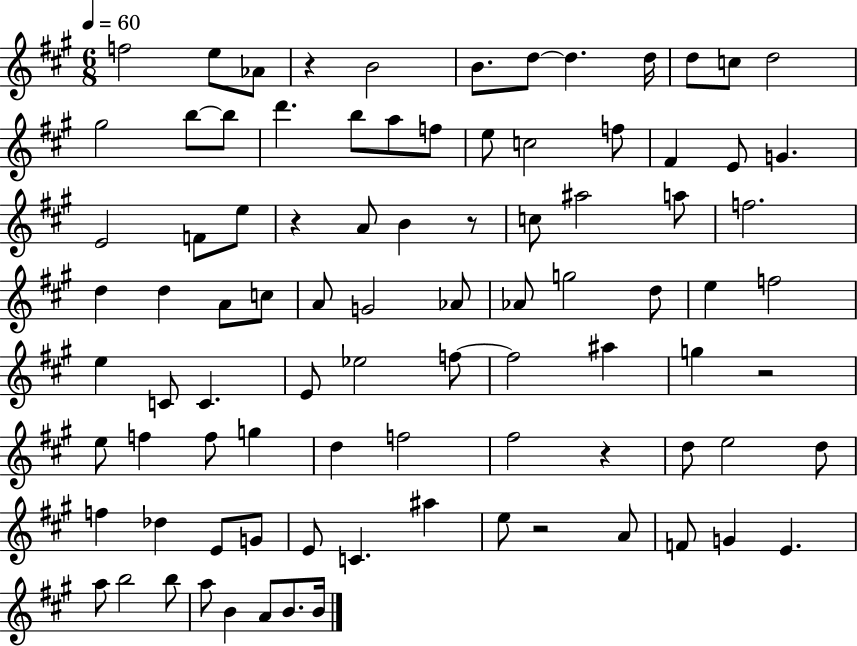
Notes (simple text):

F5/h E5/e Ab4/e R/q B4/h B4/e. D5/e D5/q. D5/s D5/e C5/e D5/h G#5/h B5/e B5/e D6/q. B5/e A5/e F5/e E5/e C5/h F5/e F#4/q E4/e G4/q. E4/h F4/e E5/e R/q A4/e B4/q R/e C5/e A#5/h A5/e F5/h. D5/q D5/q A4/e C5/e A4/e G4/h Ab4/e Ab4/e G5/h D5/e E5/q F5/h E5/q C4/e C4/q. E4/e Eb5/h F5/e F5/h A#5/q G5/q R/h E5/e F5/q F5/e G5/q D5/q F5/h F#5/h R/q D5/e E5/h D5/e F5/q Db5/q E4/e G4/e E4/e C4/q. A#5/q E5/e R/h A4/e F4/e G4/q E4/q. A5/e B5/h B5/e A5/e B4/q A4/e B4/e. B4/s